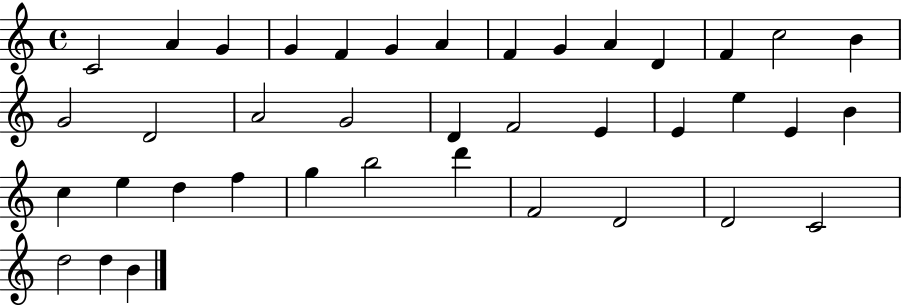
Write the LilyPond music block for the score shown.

{
  \clef treble
  \time 4/4
  \defaultTimeSignature
  \key c \major
  c'2 a'4 g'4 | g'4 f'4 g'4 a'4 | f'4 g'4 a'4 d'4 | f'4 c''2 b'4 | \break g'2 d'2 | a'2 g'2 | d'4 f'2 e'4 | e'4 e''4 e'4 b'4 | \break c''4 e''4 d''4 f''4 | g''4 b''2 d'''4 | f'2 d'2 | d'2 c'2 | \break d''2 d''4 b'4 | \bar "|."
}